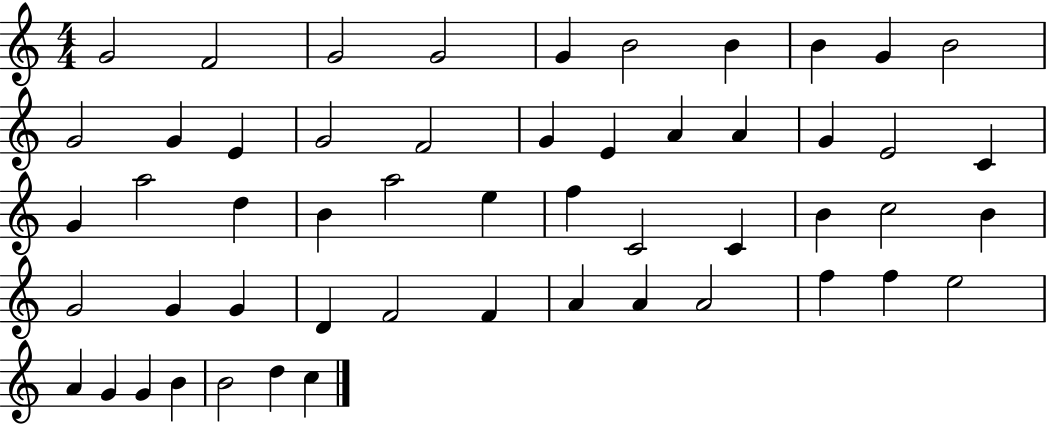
{
  \clef treble
  \numericTimeSignature
  \time 4/4
  \key c \major
  g'2 f'2 | g'2 g'2 | g'4 b'2 b'4 | b'4 g'4 b'2 | \break g'2 g'4 e'4 | g'2 f'2 | g'4 e'4 a'4 a'4 | g'4 e'2 c'4 | \break g'4 a''2 d''4 | b'4 a''2 e''4 | f''4 c'2 c'4 | b'4 c''2 b'4 | \break g'2 g'4 g'4 | d'4 f'2 f'4 | a'4 a'4 a'2 | f''4 f''4 e''2 | \break a'4 g'4 g'4 b'4 | b'2 d''4 c''4 | \bar "|."
}